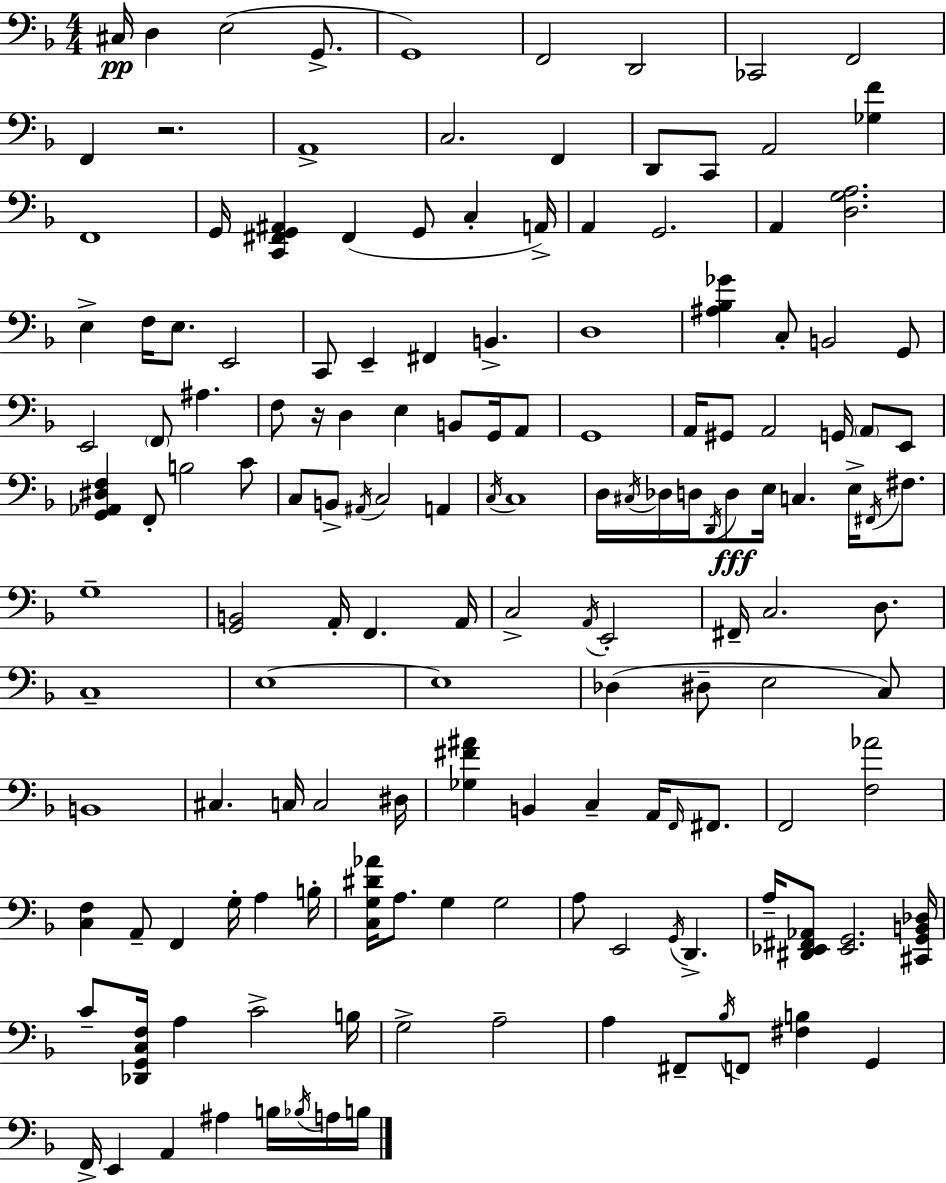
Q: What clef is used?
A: bass